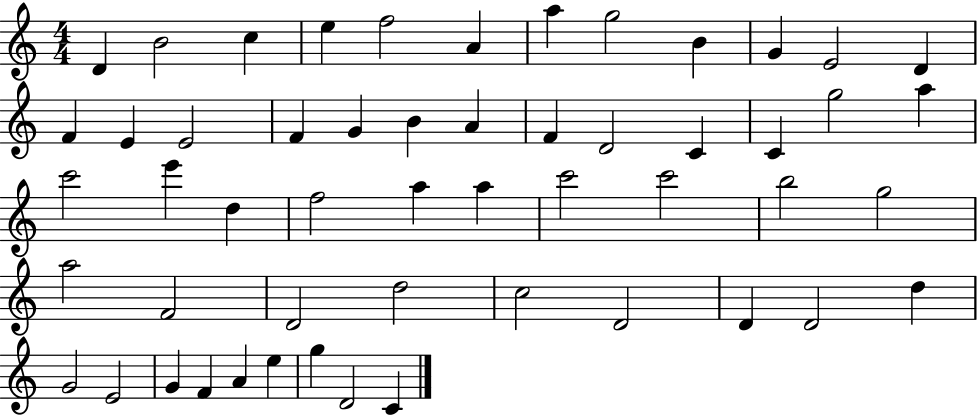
X:1
T:
M:4/4
L:1/8
K:C
D2 B4 c2 | e2 f4 A2 | a2 g4 B2 | G2 E4 D2 |
F2 E2 E4 | F2 G2 B2 A2 | F2 D4 C2 | C2 g4 a2 |
c'4 e'2 d2 | f4 a2 a2 | c'4 c'4 | b4 g4 |
a4 F4 | D4 d4 | c4 D4 | D2 D4 d2 |
G4 E4 | G2 F2 A2 e2 | g2 D4 C2 |]